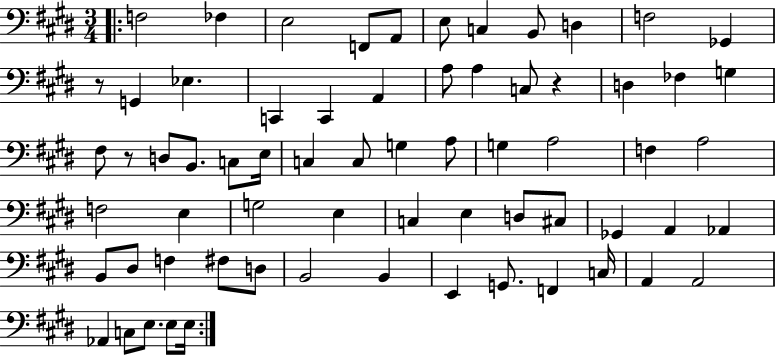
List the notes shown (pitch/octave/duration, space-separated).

F3/h Fb3/q E3/h F2/e A2/e E3/e C3/q B2/e D3/q F3/h Gb2/q R/e G2/q Eb3/q. C2/q C2/q A2/q A3/e A3/q C3/e R/q D3/q Fb3/q G3/q F#3/e R/e D3/e B2/e. C3/e E3/s C3/q C3/e G3/q A3/e G3/q A3/h F3/q A3/h F3/h E3/q G3/h E3/q C3/q E3/q D3/e C#3/e Gb2/q A2/q Ab2/q B2/e D#3/e F3/q F#3/e D3/e B2/h B2/q E2/q G2/e. F2/q C3/s A2/q A2/h Ab2/q C3/e E3/e. E3/e E3/s